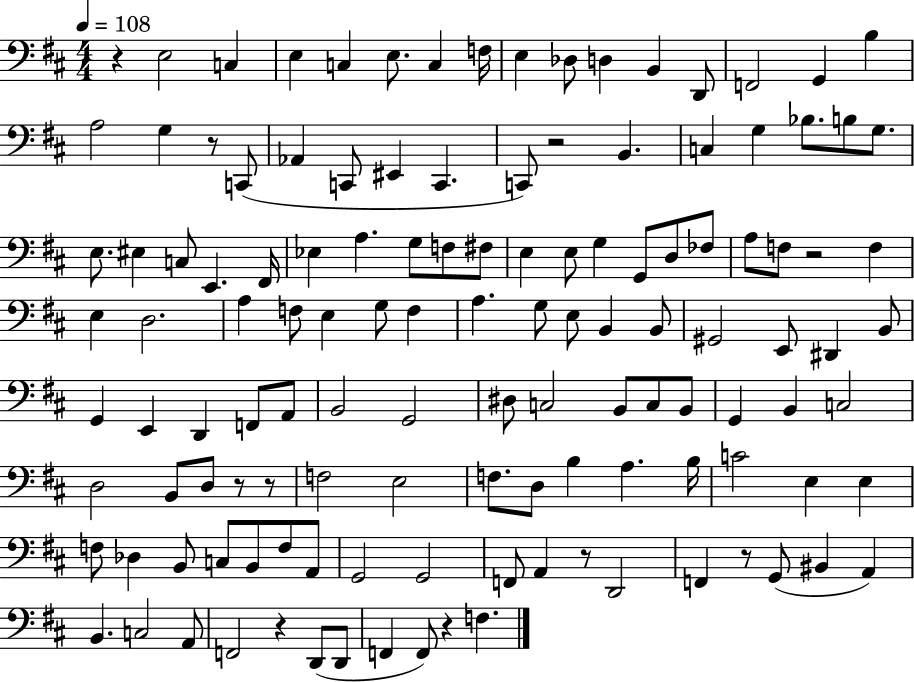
{
  \clef bass
  \numericTimeSignature
  \time 4/4
  \key d \major
  \tempo 4 = 108
  r4 e2 c4 | e4 c4 e8. c4 f16 | e4 des8 d4 b,4 d,8 | f,2 g,4 b4 | \break a2 g4 r8 c,8( | aes,4 c,8 eis,4 c,4. | c,8) r2 b,4. | c4 g4 bes8. b8 g8. | \break e8. eis4 c8 e,4. fis,16 | ees4 a4. g8 f8 fis8 | e4 e8 g4 g,8 d8 fes8 | a8 f8 r2 f4 | \break e4 d2. | a4 f8 e4 g8 f4 | a4. g8 e8 b,4 b,8 | gis,2 e,8 dis,4 b,8 | \break g,4 e,4 d,4 f,8 a,8 | b,2 g,2 | dis8 c2 b,8 c8 b,8 | g,4 b,4 c2 | \break d2 b,8 d8 r8 r8 | f2 e2 | f8. d8 b4 a4. b16 | c'2 e4 e4 | \break f8 des4 b,8 c8 b,8 f8 a,8 | g,2 g,2 | f,8 a,4 r8 d,2 | f,4 r8 g,8( bis,4 a,4) | \break b,4. c2 a,8 | f,2 r4 d,8( d,8 | f,4 f,8) r4 f4. | \bar "|."
}